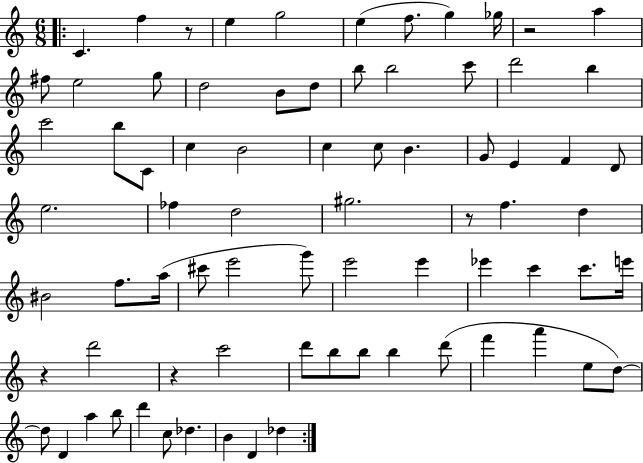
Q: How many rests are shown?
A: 5